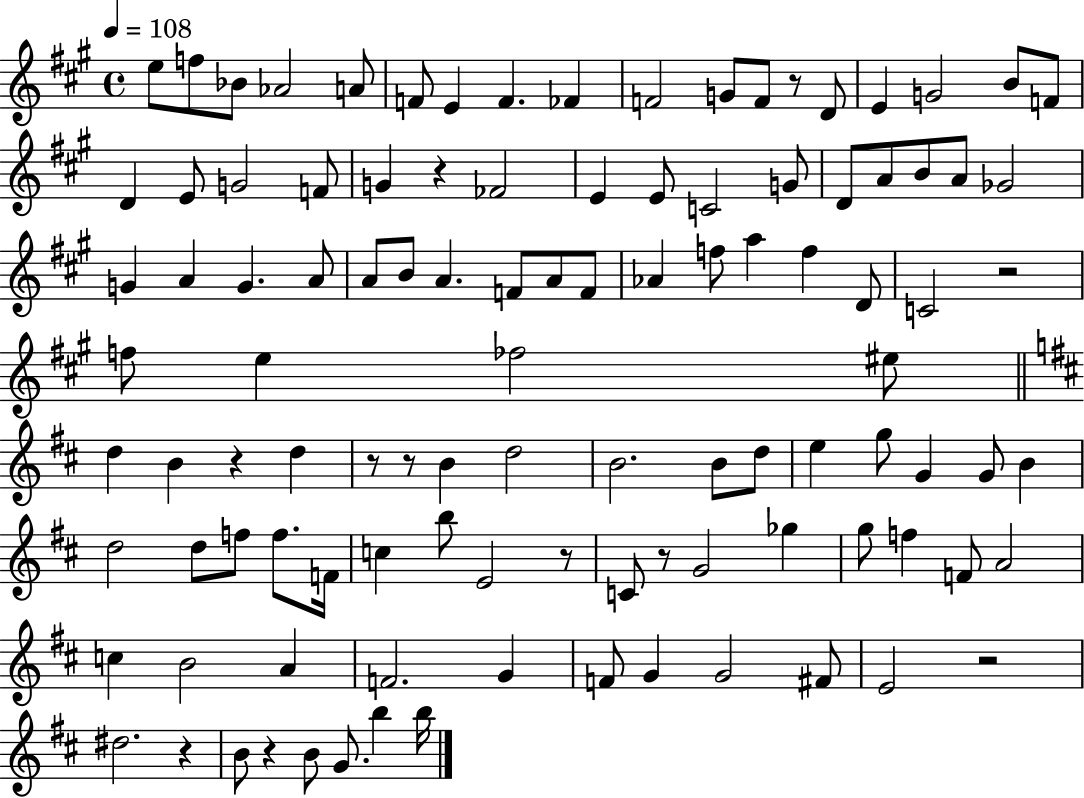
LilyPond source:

{
  \clef treble
  \time 4/4
  \defaultTimeSignature
  \key a \major
  \tempo 4 = 108
  e''8 f''8 bes'8 aes'2 a'8 | f'8 e'4 f'4. fes'4 | f'2 g'8 f'8 r8 d'8 | e'4 g'2 b'8 f'8 | \break d'4 e'8 g'2 f'8 | g'4 r4 fes'2 | e'4 e'8 c'2 g'8 | d'8 a'8 b'8 a'8 ges'2 | \break g'4 a'4 g'4. a'8 | a'8 b'8 a'4. f'8 a'8 f'8 | aes'4 f''8 a''4 f''4 d'8 | c'2 r2 | \break f''8 e''4 fes''2 eis''8 | \bar "||" \break \key b \minor d''4 b'4 r4 d''4 | r8 r8 b'4 d''2 | b'2. b'8 d''8 | e''4 g''8 g'4 g'8 b'4 | \break d''2 d''8 f''8 f''8. f'16 | c''4 b''8 e'2 r8 | c'8 r8 g'2 ges''4 | g''8 f''4 f'8 a'2 | \break c''4 b'2 a'4 | f'2. g'4 | f'8 g'4 g'2 fis'8 | e'2 r2 | \break dis''2. r4 | b'8 r4 b'8 g'8. b''4 b''16 | \bar "|."
}